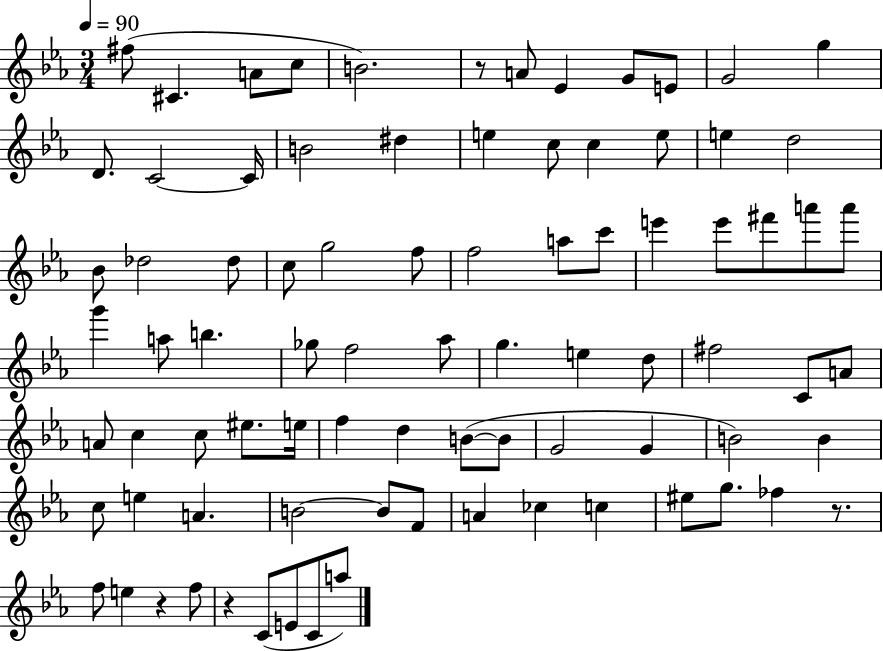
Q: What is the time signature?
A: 3/4